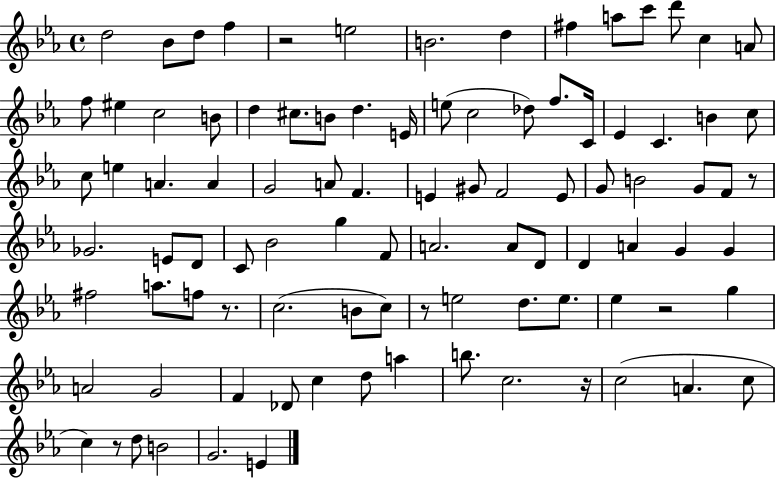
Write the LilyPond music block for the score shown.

{
  \clef treble
  \time 4/4
  \defaultTimeSignature
  \key ees \major
  d''2 bes'8 d''8 f''4 | r2 e''2 | b'2. d''4 | fis''4 a''8 c'''8 d'''8 c''4 a'8 | \break f''8 eis''4 c''2 b'8 | d''4 cis''8. b'8 d''4. e'16 | e''8( c''2 des''8) f''8. c'16 | ees'4 c'4. b'4 c''8 | \break c''8 e''4 a'4. a'4 | g'2 a'8 f'4. | e'4 gis'8 f'2 e'8 | g'8 b'2 g'8 f'8 r8 | \break ges'2. e'8 d'8 | c'8 bes'2 g''4 f'8 | a'2. a'8 d'8 | d'4 a'4 g'4 g'4 | \break fis''2 a''8. f''8 r8. | c''2.( b'8 c''8) | r8 e''2 d''8. e''8. | ees''4 r2 g''4 | \break a'2 g'2 | f'4 des'8 c''4 d''8 a''4 | b''8. c''2. r16 | c''2( a'4. c''8 | \break c''4) r8 d''8 b'2 | g'2. e'4 | \bar "|."
}